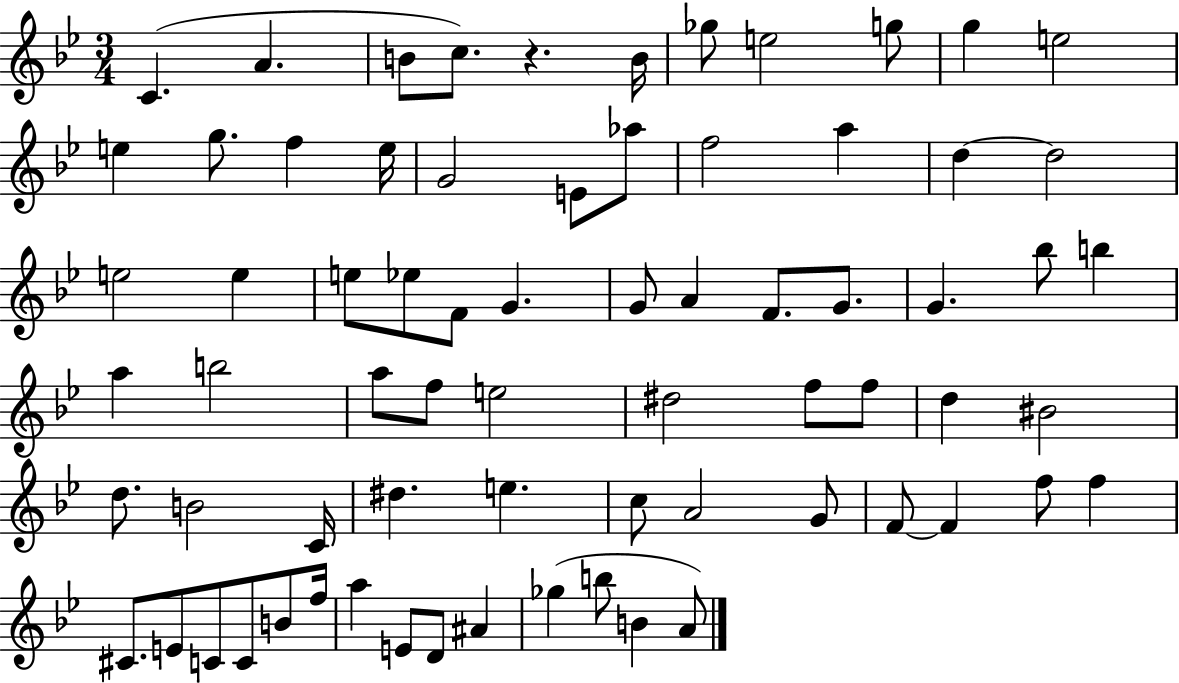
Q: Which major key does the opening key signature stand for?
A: Bb major